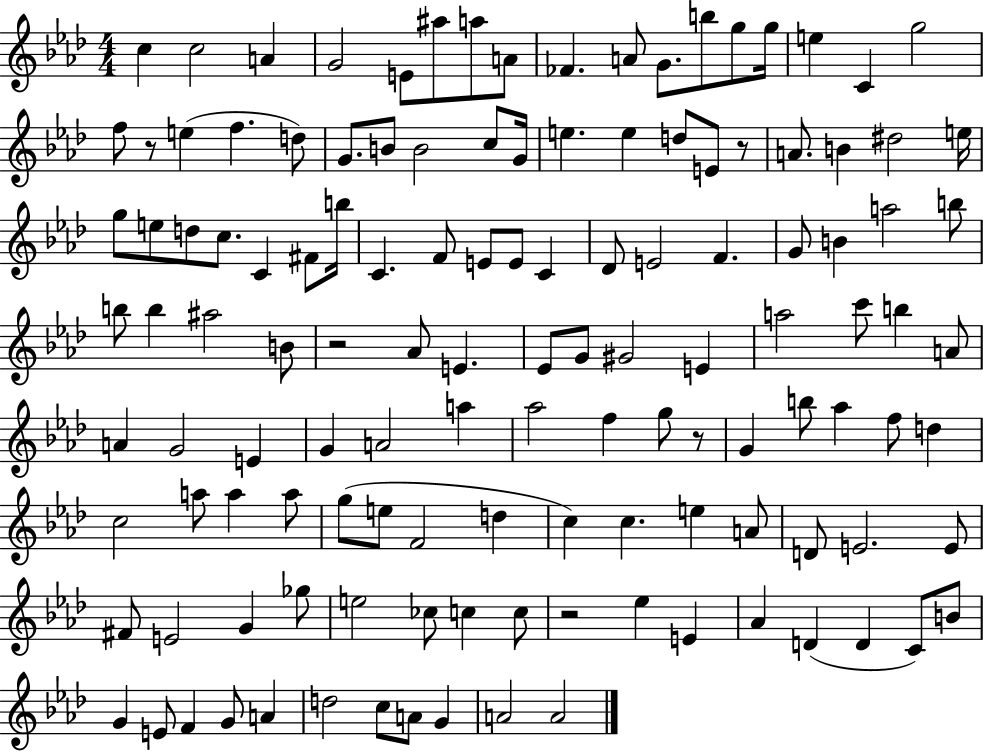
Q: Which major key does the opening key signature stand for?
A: Ab major